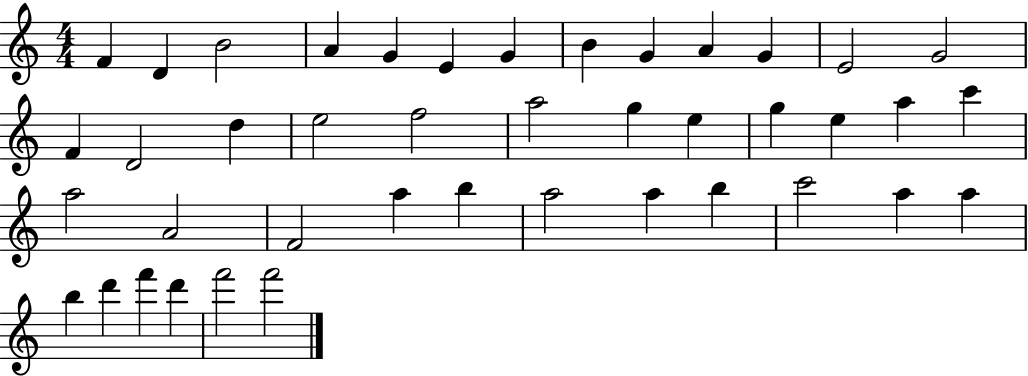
F4/q D4/q B4/h A4/q G4/q E4/q G4/q B4/q G4/q A4/q G4/q E4/h G4/h F4/q D4/h D5/q E5/h F5/h A5/h G5/q E5/q G5/q E5/q A5/q C6/q A5/h A4/h F4/h A5/q B5/q A5/h A5/q B5/q C6/h A5/q A5/q B5/q D6/q F6/q D6/q F6/h F6/h